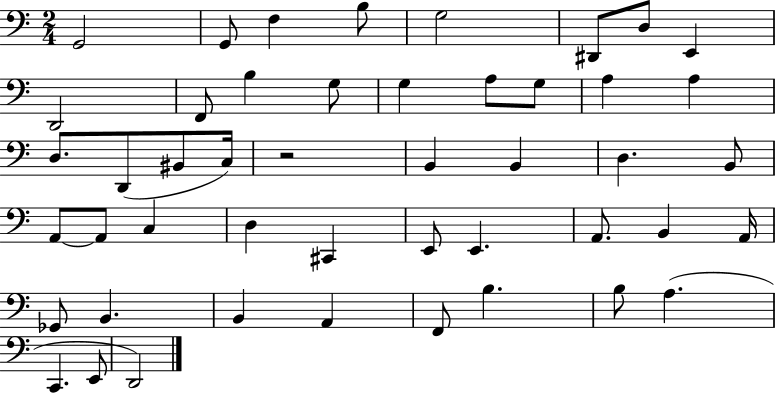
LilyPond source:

{
  \clef bass
  \numericTimeSignature
  \time 2/4
  \key c \major
  g,2 | g,8 f4 b8 | g2 | dis,8 d8 e,4 | \break d,2 | f,8 b4 g8 | g4 a8 g8 | a4 a4 | \break d8. d,8( bis,8 c16) | r2 | b,4 b,4 | d4. b,8 | \break a,8~ a,8 c4 | d4 cis,4 | e,8 e,4. | a,8. b,4 a,16 | \break ges,8 b,4. | b,4 a,4 | f,8 b4. | b8 a4.( | \break c,4. e,8 | d,2) | \bar "|."
}